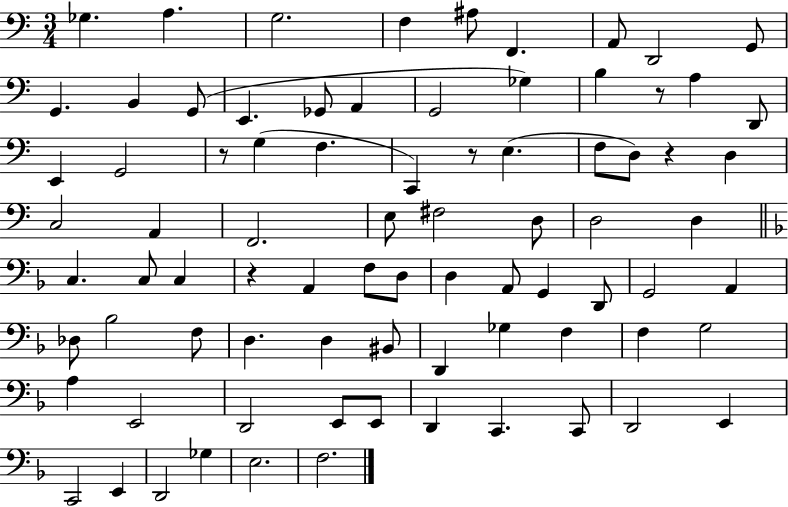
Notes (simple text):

Gb3/q. A3/q. G3/h. F3/q A#3/e F2/q. A2/e D2/h G2/e G2/q. B2/q G2/e E2/q. Gb2/e A2/q G2/h Gb3/q B3/q R/e A3/q D2/e E2/q G2/h R/e G3/q F3/q. C2/q R/e E3/q. F3/e D3/e R/q D3/q C3/h A2/q F2/h. E3/e F#3/h D3/e D3/h D3/q C3/q. C3/e C3/q R/q A2/q F3/e D3/e D3/q A2/e G2/q D2/e G2/h A2/q Db3/e Bb3/h F3/e D3/q. D3/q B#2/e D2/q Gb3/q F3/q F3/q G3/h A3/q E2/h D2/h E2/e E2/e D2/q C2/q. C2/e D2/h E2/q C2/h E2/q D2/h Gb3/q E3/h. F3/h.